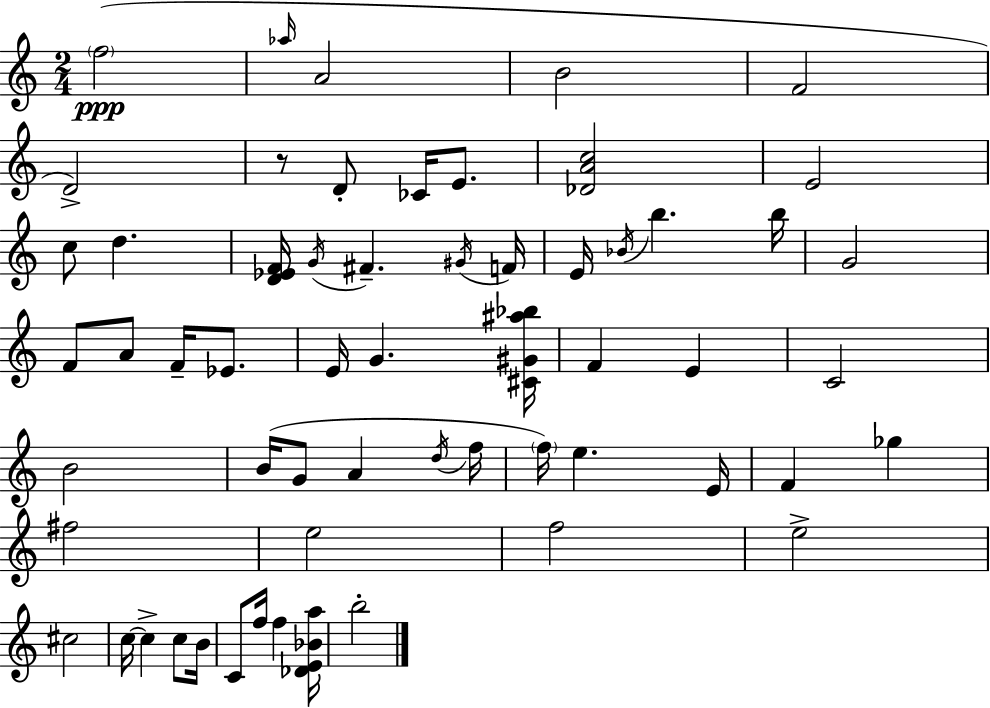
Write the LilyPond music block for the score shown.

{
  \clef treble
  \numericTimeSignature
  \time 2/4
  \key c \major
  \parenthesize f''2(\ppp | \grace { aes''16 } a'2 | b'2 | f'2 | \break d'2->) | r8 d'8-. ces'16 e'8. | <des' a' c''>2 | e'2 | \break c''8 d''4. | <d' ees' f'>16 \acciaccatura { g'16 } fis'4.-- \acciaccatura { gis'16 } f'16 | e'16 \acciaccatura { bes'16 } b''4. b''16 | g'2 | \break f'8 a'8 f'16-- ees'8. | e'16 g'4. <cis' gis' ais'' bes''>16 | f'4 e'4 | c'2 | \break b'2 | b'16( g'8 a'4 \acciaccatura { d''16 } f''16 | \parenthesize f''16) e''4. e'16 | f'4 ges''4 | \break fis''2 | e''2 | f''2 | e''2-> | \break cis''2 | c''16~ c''4-> c''8 b'16 | c'8 f''16 f''4 <des' e' bes' a''>16 | b''2-. | \break \bar "|."
}